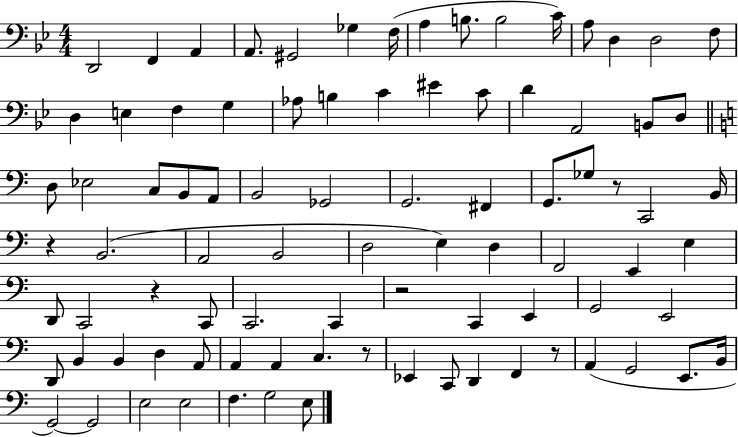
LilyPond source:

{
  \clef bass
  \numericTimeSignature
  \time 4/4
  \key bes \major
  d,2 f,4 a,4 | a,8. gis,2 ges4 f16( | a4 b8. b2 c'16) | a8 d4 d2 f8 | \break d4 e4 f4 g4 | aes8 b4 c'4 eis'4 c'8 | d'4 a,2 b,8 d8 | \bar "||" \break \key a \minor d8 ees2 c8 b,8 a,8 | b,2 ges,2 | g,2. fis,4 | g,8. ges8 r8 c,2 b,16 | \break r4 b,2.( | a,2 b,2 | d2 e4) d4 | f,2 e,4 e4 | \break d,8 c,2 r4 c,8 | c,2. c,4 | r2 c,4 e,4 | g,2 e,2 | \break d,8 b,4 b,4 d4 a,8 | a,4 a,4 c4. r8 | ees,4 c,8 d,4 f,4 r8 | a,4( g,2 e,8. b,16 | \break g,2~) g,2 | e2 e2 | f4. g2 e8 | \bar "|."
}